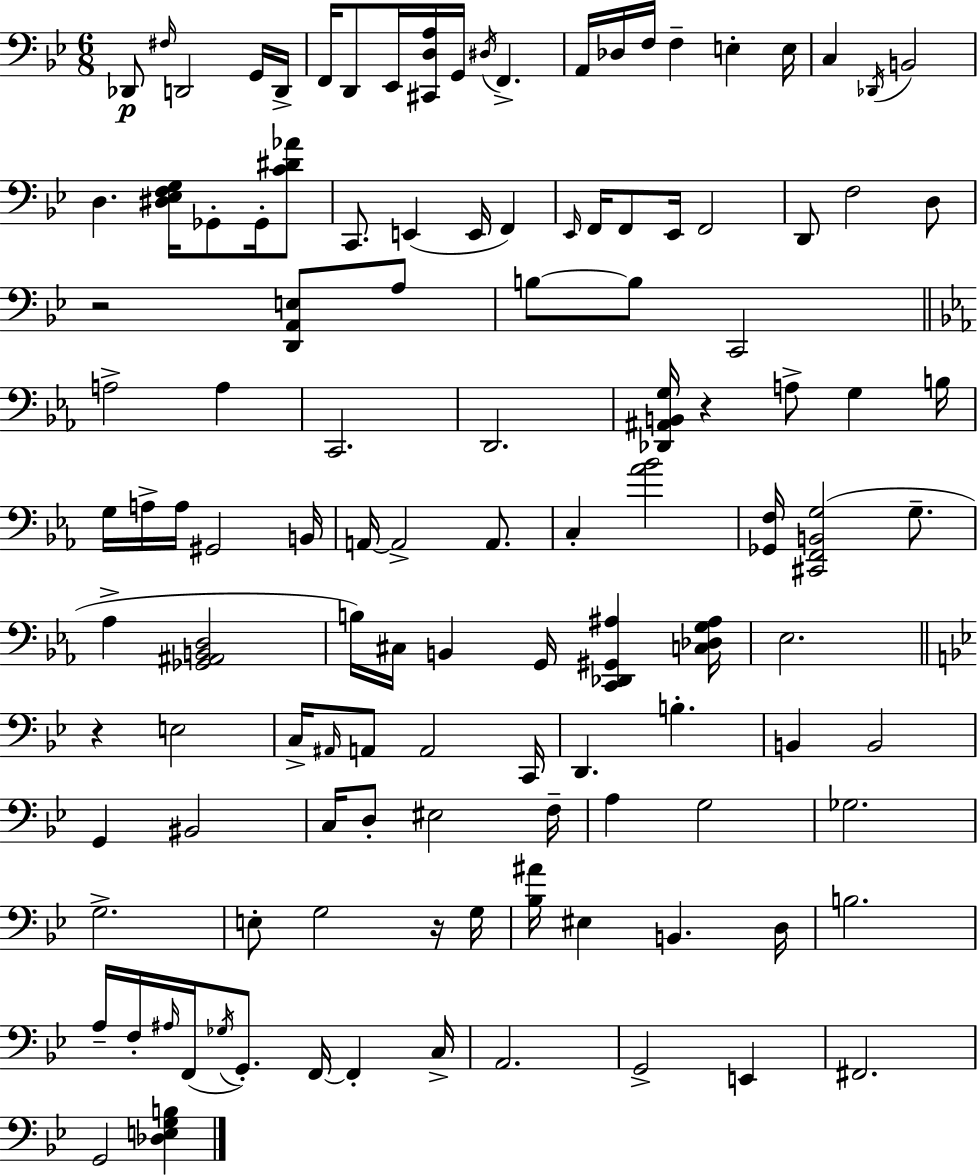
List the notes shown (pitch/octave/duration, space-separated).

Db2/e {F#3/s} D2/h G2/s D2/s F2/s D2/e Eb2/s [C#2,D3,A3]/s G2/s {D#3/s} F2/q. A2/s Db3/s F3/s F3/q E3/q E3/s C3/q {Db2/s} B2/h D3/q. [D#3,Eb3,F3,G3]/s Gb2/e Gb2/s [C4,D#4,Ab4]/e C2/e. E2/q E2/s F2/q {Eb2/s} F2/s F2/e Eb2/s F2/h D2/e F3/h D3/e R/h [D2,A2,E3]/e A3/e B3/e B3/e C2/h A3/h A3/q C2/h. D2/h. [Db2,A#2,B2,G3]/s R/q A3/e G3/q B3/s G3/s A3/s A3/s G#2/h B2/s A2/s A2/h A2/e. C3/q [Ab4,Bb4]/h [Gb2,F3]/s [C#2,F2,B2,G3]/h G3/e. Ab3/q [Gb2,A#2,B2,D3]/h B3/s C#3/s B2/q G2/s [C2,Db2,G#2,A#3]/q [C3,Db3,G3,A#3]/s Eb3/h. R/q E3/h C3/s {A#2/s} A2/e A2/h C2/s D2/q. B3/q. B2/q B2/h G2/q B#2/h C3/s D3/e E#3/h F3/s A3/q G3/h Gb3/h. G3/h. E3/e G3/h R/s G3/s [Bb3,A#4]/s E#3/q B2/q. D3/s B3/h. A3/s F3/s {A#3/s} F2/s {Gb3/s} G2/e. F2/s F2/q C3/s A2/h. G2/h E2/q F#2/h. G2/h [Db3,E3,G3,B3]/q